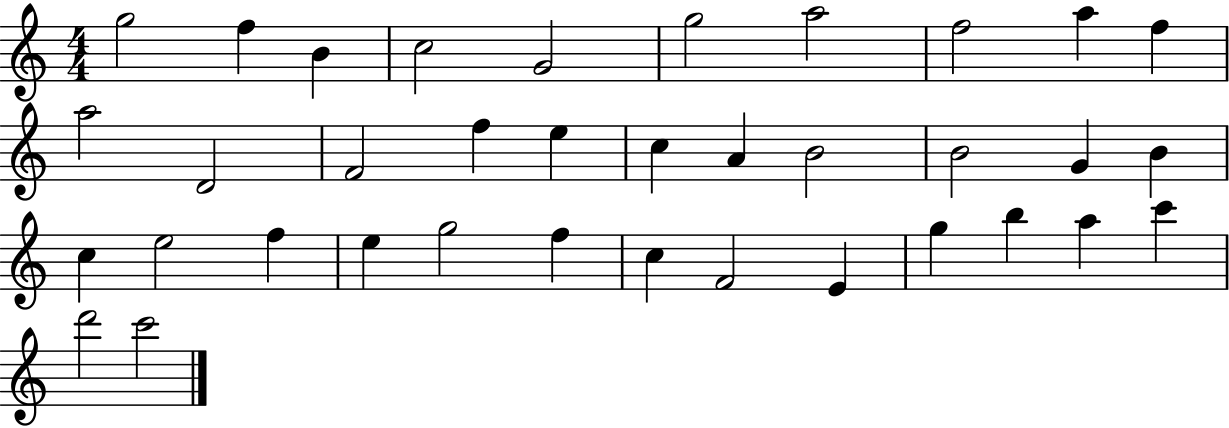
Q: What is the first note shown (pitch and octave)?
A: G5